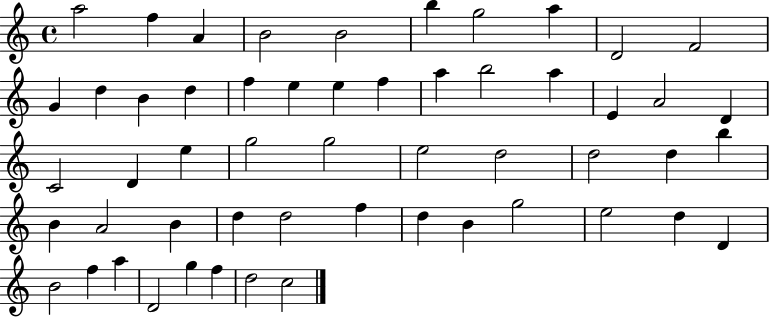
A5/h F5/q A4/q B4/h B4/h B5/q G5/h A5/q D4/h F4/h G4/q D5/q B4/q D5/q F5/q E5/q E5/q F5/q A5/q B5/h A5/q E4/q A4/h D4/q C4/h D4/q E5/q G5/h G5/h E5/h D5/h D5/h D5/q B5/q B4/q A4/h B4/q D5/q D5/h F5/q D5/q B4/q G5/h E5/h D5/q D4/q B4/h F5/q A5/q D4/h G5/q F5/q D5/h C5/h